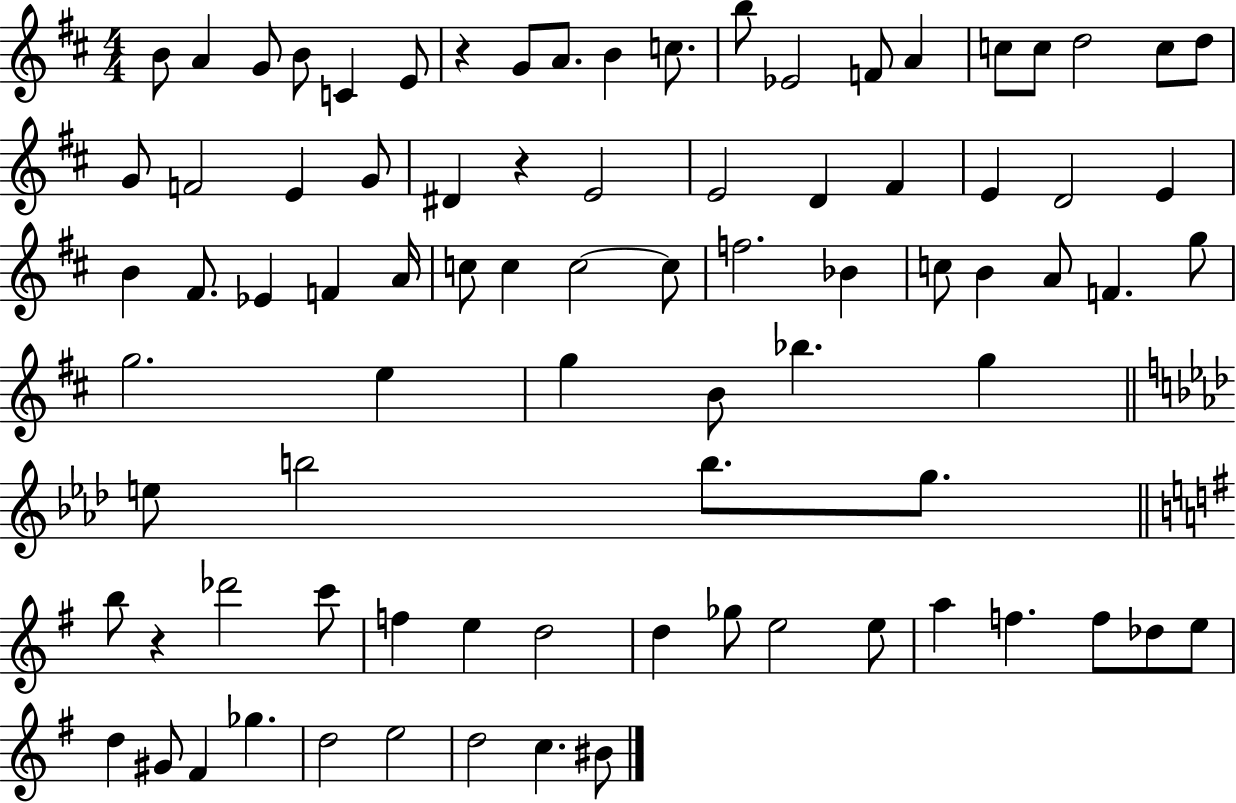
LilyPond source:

{
  \clef treble
  \numericTimeSignature
  \time 4/4
  \key d \major
  b'8 a'4 g'8 b'8 c'4 e'8 | r4 g'8 a'8. b'4 c''8. | b''8 ees'2 f'8 a'4 | c''8 c''8 d''2 c''8 d''8 | \break g'8 f'2 e'4 g'8 | dis'4 r4 e'2 | e'2 d'4 fis'4 | e'4 d'2 e'4 | \break b'4 fis'8. ees'4 f'4 a'16 | c''8 c''4 c''2~ c''8 | f''2. bes'4 | c''8 b'4 a'8 f'4. g''8 | \break g''2. e''4 | g''4 b'8 bes''4. g''4 | \bar "||" \break \key aes \major e''8 b''2 b''8. g''8. | \bar "||" \break \key g \major b''8 r4 des'''2 c'''8 | f''4 e''4 d''2 | d''4 ges''8 e''2 e''8 | a''4 f''4. f''8 des''8 e''8 | \break d''4 gis'8 fis'4 ges''4. | d''2 e''2 | d''2 c''4. bis'8 | \bar "|."
}